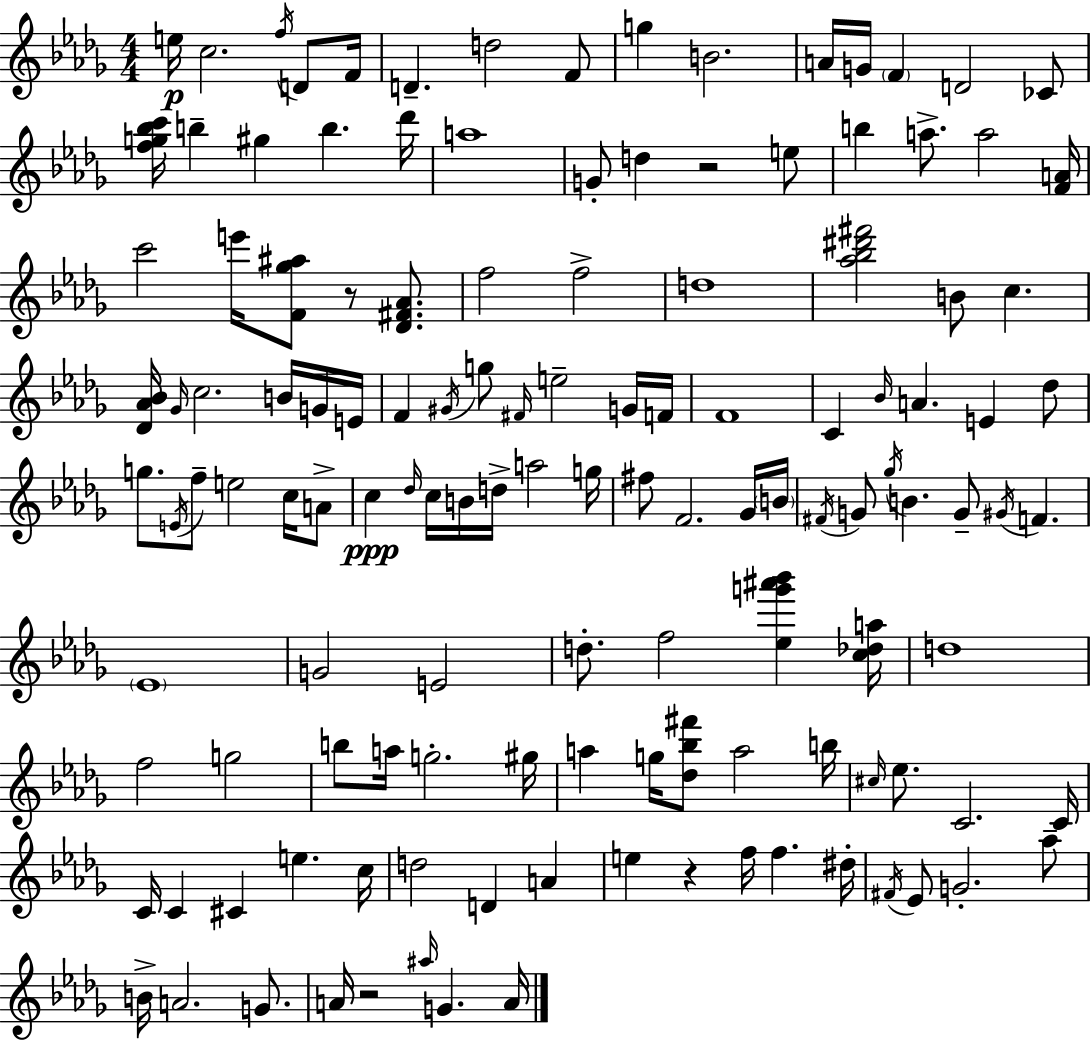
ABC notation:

X:1
T:
M:4/4
L:1/8
K:Bbm
!p!=e/2 c6 {/f/2} =D F/2 | !tenuto!=D3 =d4 F | =g2 =B6 | =A/2 =G/2 F2 =D4 _C |
[f=gbc']/2 !tenuto!=b2 ^g2 =b3 d'/2 | =a8 | .=G =d2 z4 =e | =b2 !accent!=a3/2 =a4 [F=A]/2 |
c'4 =e'/2 [Fg^a] z [D^F_A]3/2 | f4 !accent!f4 | =d8 | [ab^d'^f']4 =B c3 |
[DAB]/2 {G/2} c6 =B/2 =G/2 =E/2 | F2 {/^G/2} =g {^F/2} !tenuto!=e4 =G/2 =F/2 | F8 | C2 {B/2} =A3 =E2 d |
=g3/2 {/=E/2} !tenuto!f =e4 c/2 !accent!=A | !ppp!c2 {d/2} c/2 =B/2 !accent!=d/2 =a4 =g/2 | ^f =F6 G/2 =B/2 | {/^F/2} =G {/_g/2} =B3 !tenuto!=G {/^G/2} =F3 |
E8 | =G4 =E4 | .=d3/2 f4 [e=g'^a'b']2 [c_d=a]/2 | =d8 |
f4 =g4 | =b =a/2 .=g6 ^g/2 | =a2 =g/2 [db^f'] =a4 =b/2 | {^c/2} e3/2 =C6 =C/2 |
C/2 C2 ^C2 =e3 =c/2 | =d4 =D2 =A2 | =e2 z2 f/2 f3 .^d/2 | {/^F/2} E .=G6 !tenuto!a |
!accent!=B/2 =A6 =G3/2 | =A/2 z4 {^a/2} =G3 =A/2 |]